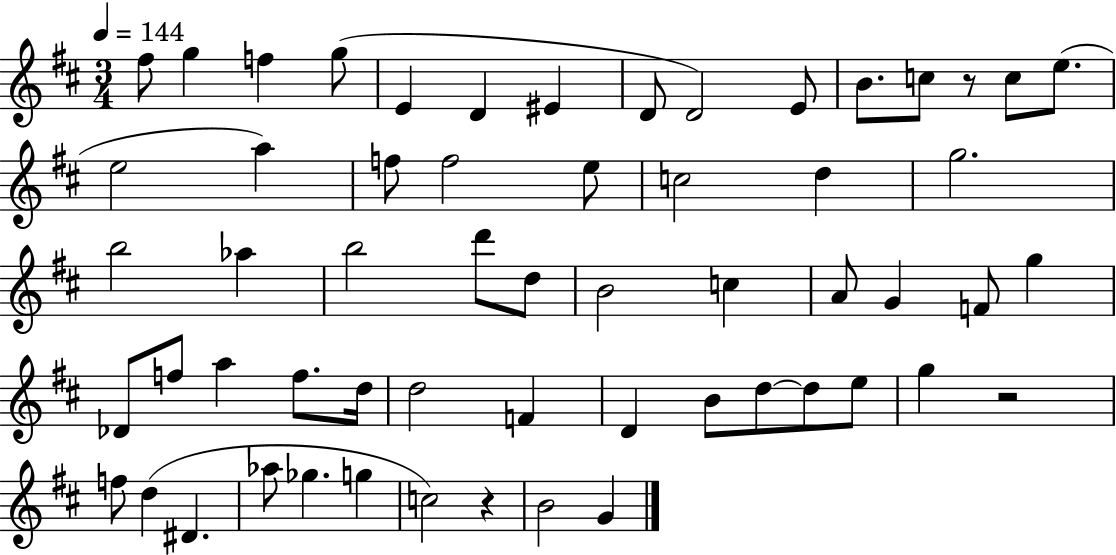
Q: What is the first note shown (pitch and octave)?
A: F#5